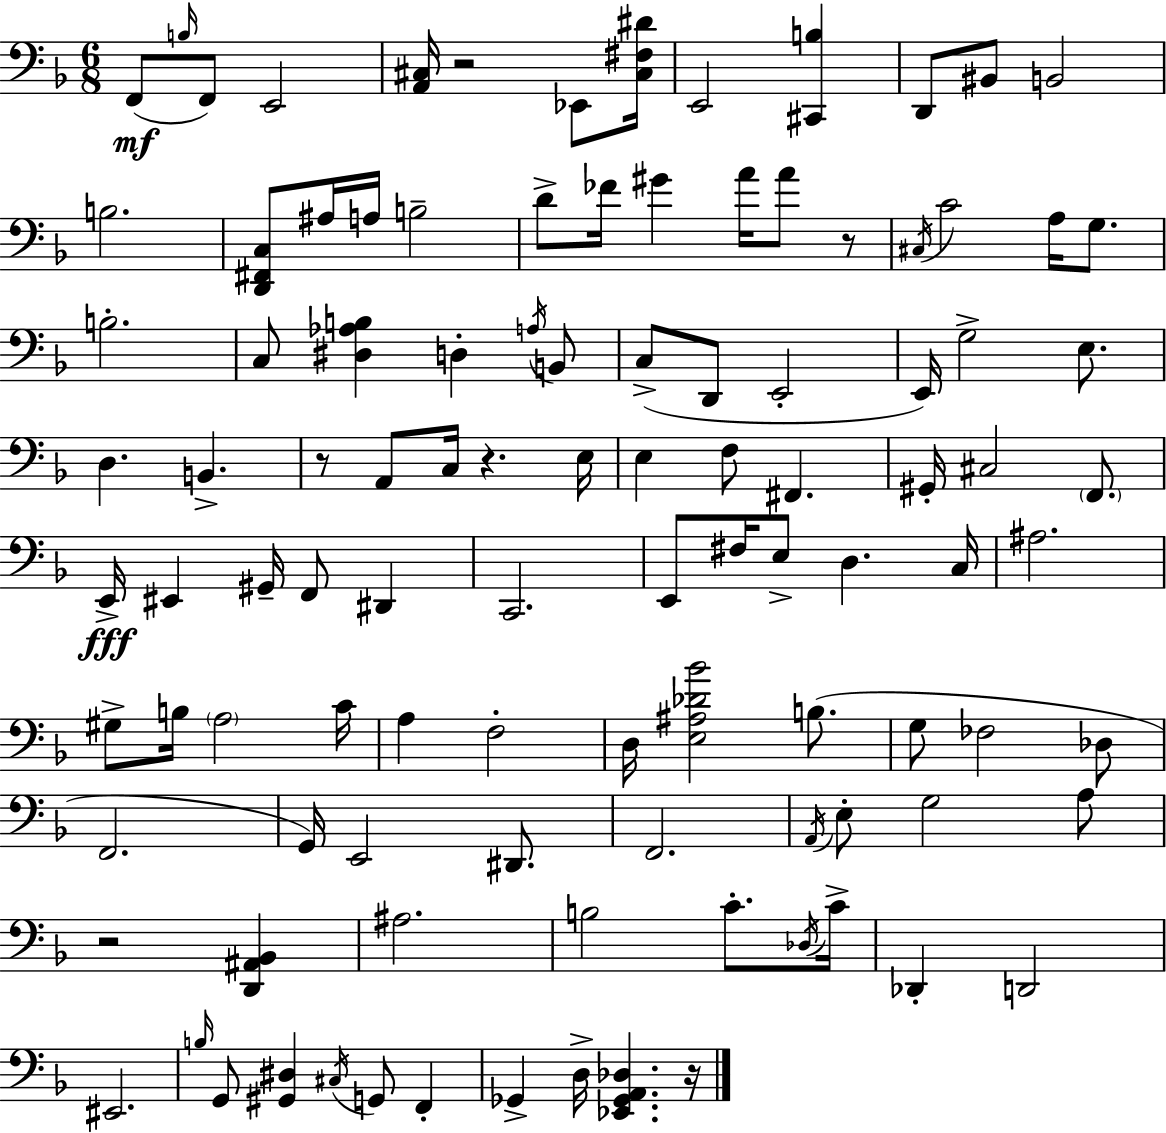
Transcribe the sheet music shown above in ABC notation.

X:1
T:
M:6/8
L:1/8
K:F clef=bass
(!mf!F,, {=B,/2} F,,) E,,4 | [A,,^C,]/2 z4 _E,, [^C,^F,^D]/2 | E,,4 [^C,,=B,]2 | D,, ^B,, =B,,4 |
=B,6 | [D,,^F,,C,] ^A,/2 =A,/2 !tenuto!=B,4 | !accent!D _F/2 ^G2 A/2 A z | {/^C,/2} =C4 A,/2 G,3/2 |
.=B,6 | C, [^D,_A,=B,]2 .=D,2 {/=A,/2} =B,, | (!accent!C, D,, .E,,4 | E,,/2) !accent!G,4 E,3/2 |
D,3 !accent!=B,,3 | z A,, C,/2 z3 E,/2 | E,2 F, ^F,,3 | .^G,,/2 ^C,4 F,,3/2 |
!fff!!accent!E,,/2 ^E,,2 !tenuto!^G,,/2 F,, ^D,,2 | C,,6 | E,, ^F,/2 !accent!E, D,3 C,/2 | ^A,6 |
!accent!^G, =B,/2 A,4 C/2 | A,2 .F,4 | D,/2 [E,^A,_DB]4 (=B,3/2 | G, _F,4 _D, |
F,,6 | G,,/2) E,,4 ^D,,3/2 | F,,6 | {/A,,/2} .E, G,4 A, |
z4 [D,,^A,,B,,]2 | ^A,6 | =B,4 .C3/2 {/_D,/2} !accent!C/2 | ._D,,2 =D,,4 |
^E,,6 | {=B,/2} G,, [^G,,^D,]2 {/^C,/2} =G,, .F,,2 | !accent!_G,,2 !accent!D,/2 [_E,,_G,,A,,_D,]3 z/2 |]